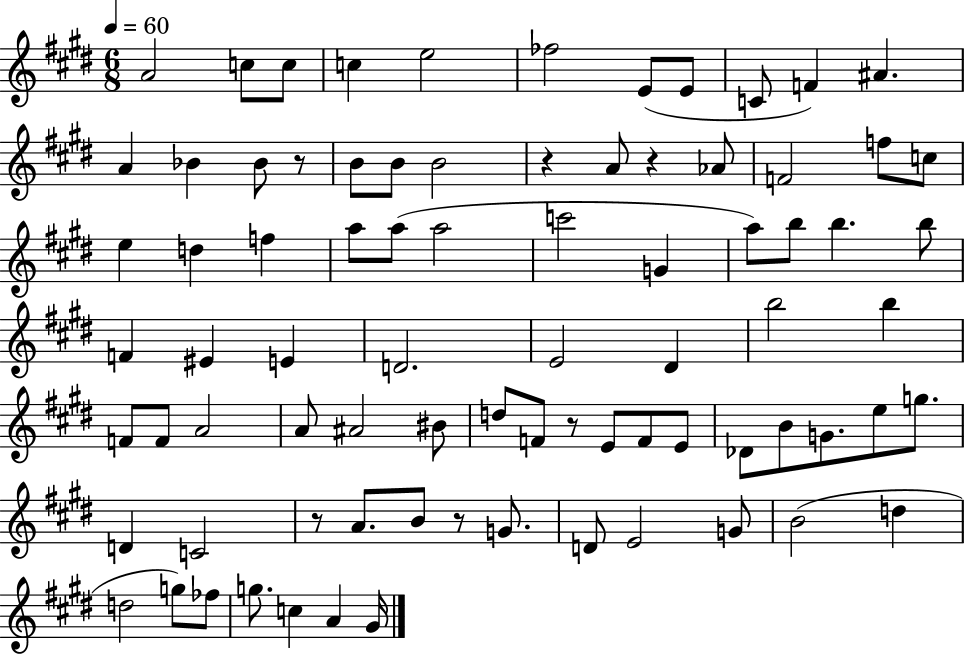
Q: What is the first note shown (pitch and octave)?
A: A4